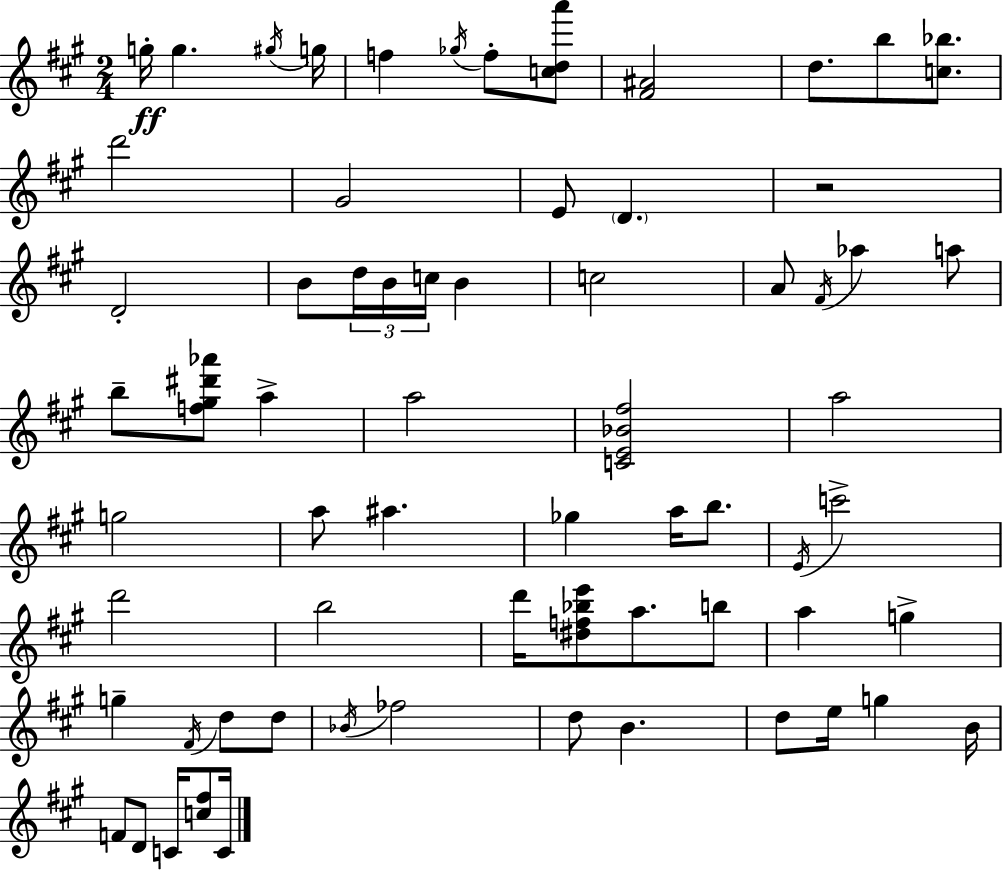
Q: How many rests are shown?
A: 1